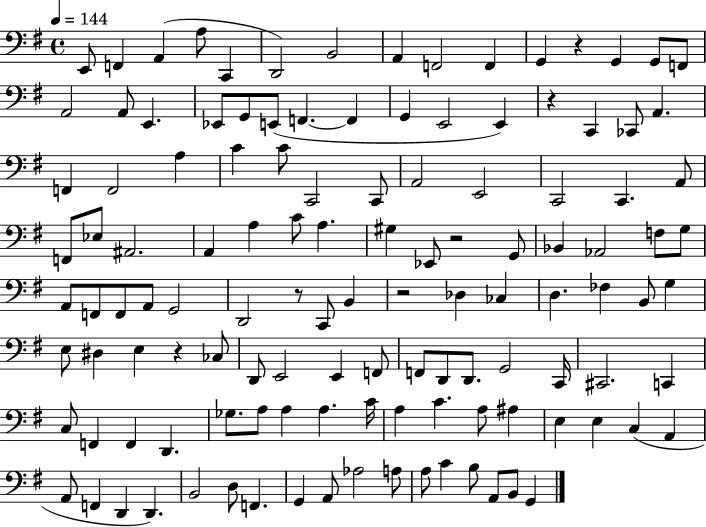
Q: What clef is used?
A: bass